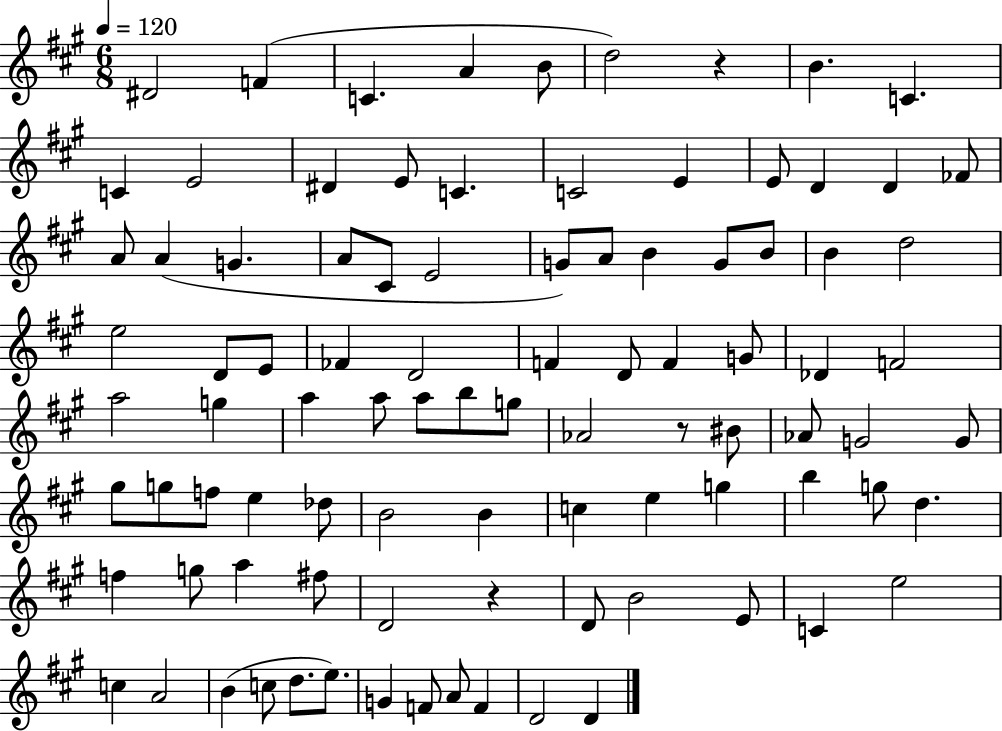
X:1
T:
M:6/8
L:1/8
Q:1/4=120
K:A
^D4 (=F2 | =C3 A2 B | d4) z2 | B3 =C3 |
=C2 E4 | ^D2 E =C3 | =C4 E2 | E D2 D2 _F |
A (A2 =G3 | A C E4 | =G) A B2 =G B | B2 d4 |
e4 D E | _F2 D4 | =F2 D =F2 =G | _D2 =F4 |
a4 =g2 | a2 a a b =g | _A4 z ^B | _A =G4 =G |
g =g =f e2 _d | B4 B2 | =c2 e2 =g2 | b2 =g d3 |
=f2 =g a2 ^f | D4 z2 | D B4 E | =C2 e4 |
=c2 A4 | (B2 =c d3/2 e3/2) | =G2 =F A =F2 | D4 D2 |]